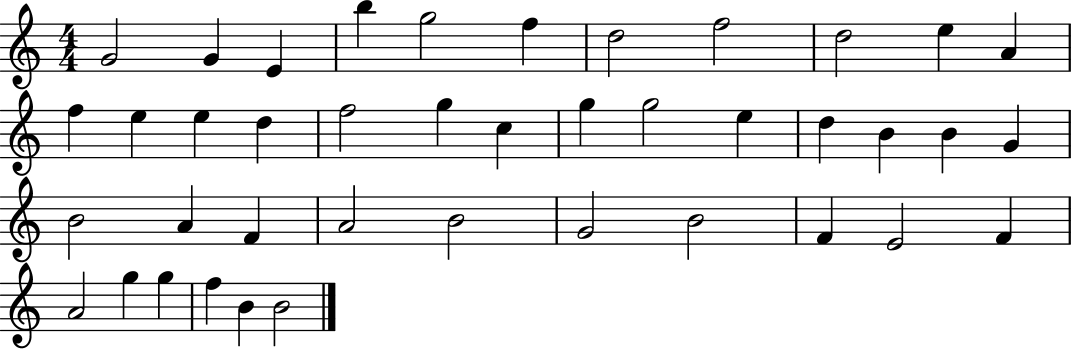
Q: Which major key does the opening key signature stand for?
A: C major